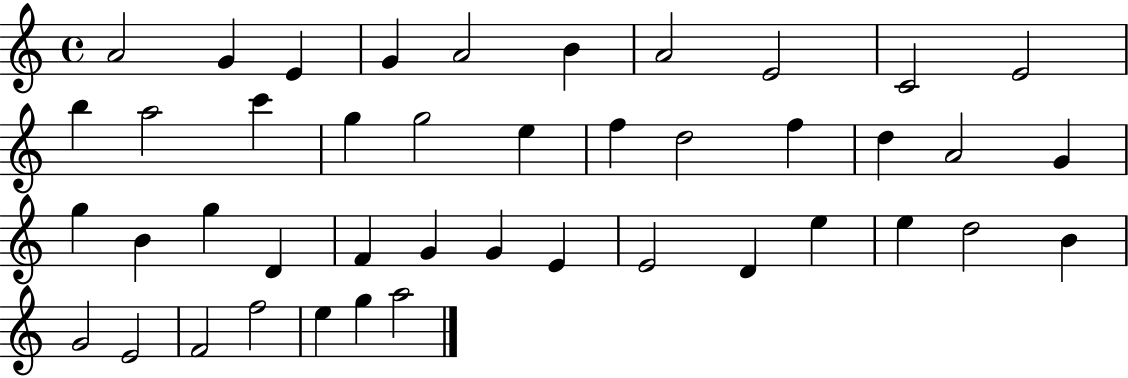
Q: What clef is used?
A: treble